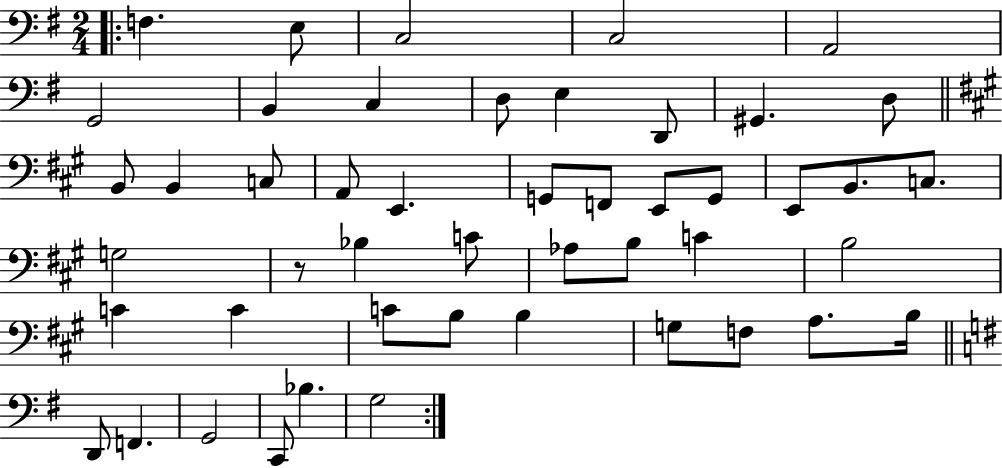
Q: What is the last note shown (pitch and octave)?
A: G3